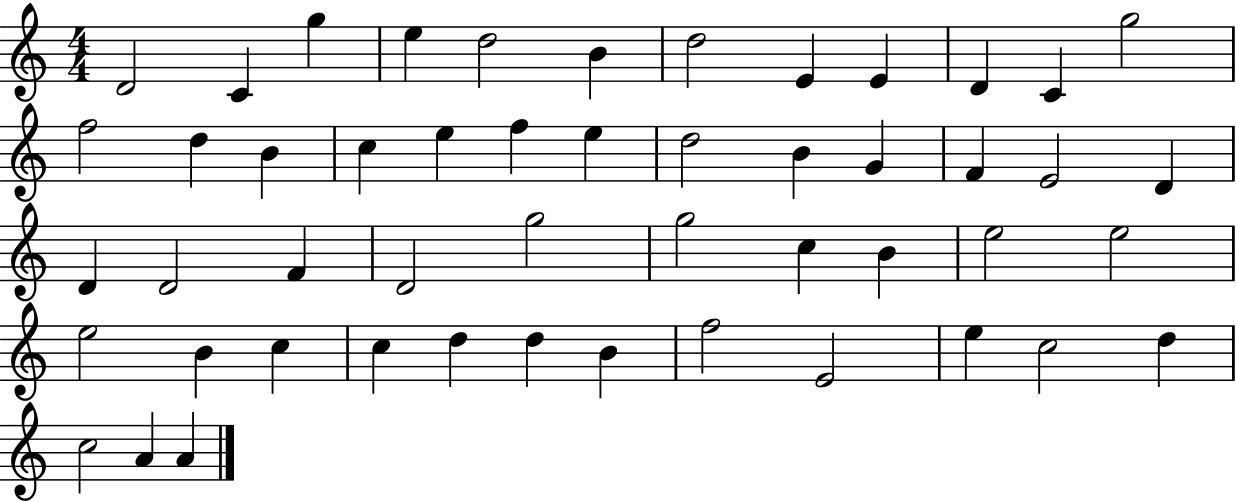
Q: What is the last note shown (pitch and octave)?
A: A4